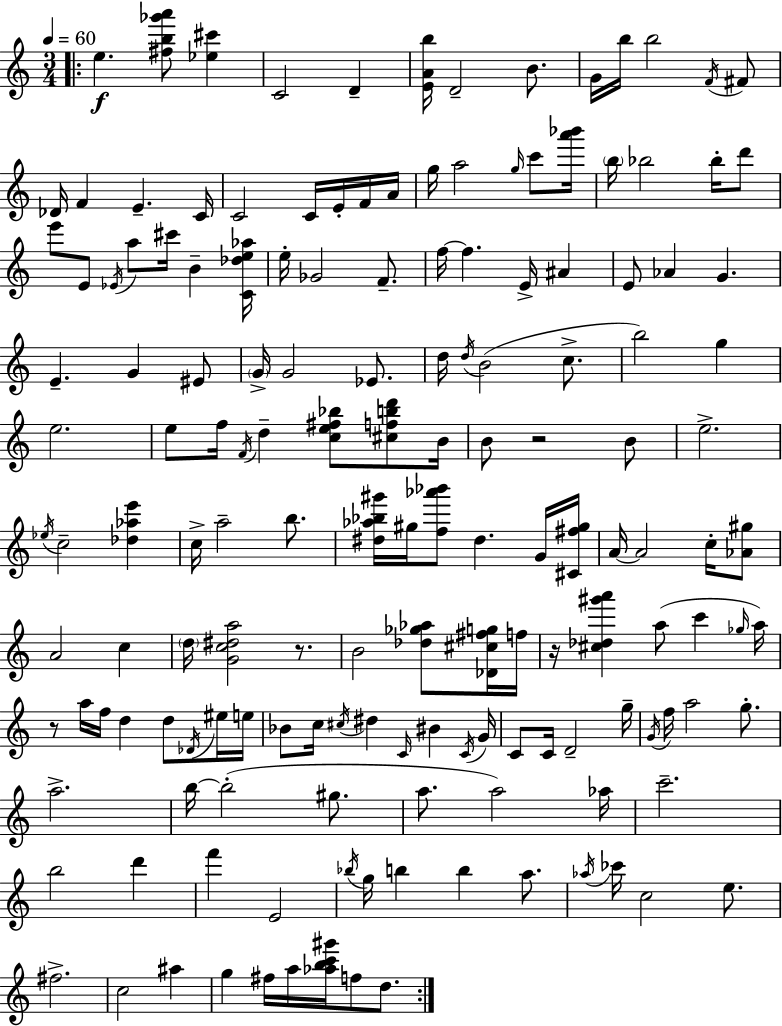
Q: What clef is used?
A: treble